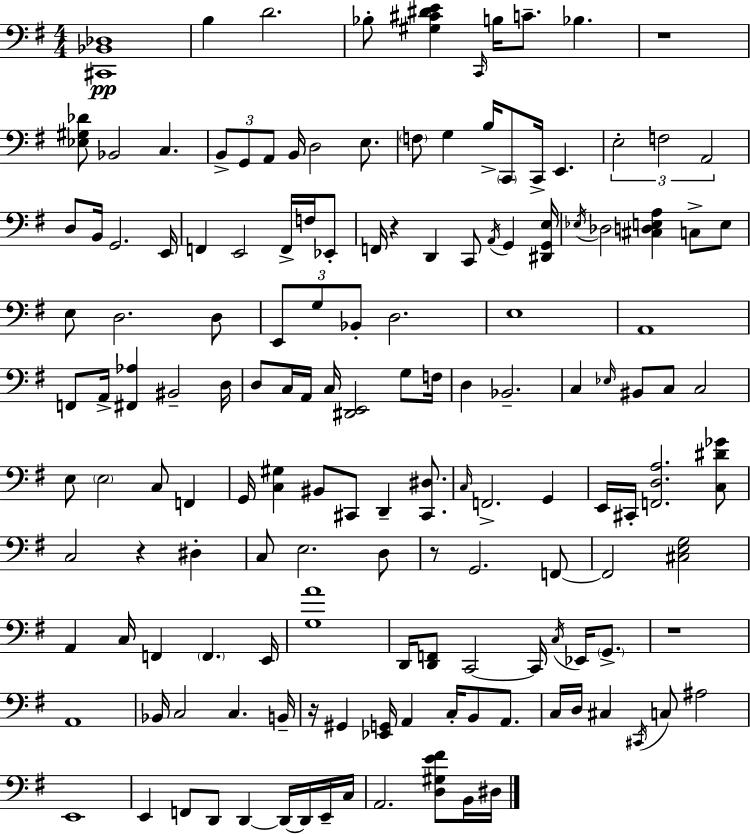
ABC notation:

X:1
T:
M:4/4
L:1/8
K:G clef=bass
!pp![^C,,_B,,_D,]8 | B,2 D6 | ._B, [^G,^C^DE]2 {=C,,/2} =B,/2 !tenuto!=C3/2 _B,3 | z8 |
[_E,^G,_D] _B,,4 C,3 | (3!accent!B,, G,, A,, B,,/2 D,4 E,3/2 | =F, G,2 !accent!B,/2 C,, !accent!C,,/2 E,,3 | (3.E,4 =F,4 A,,4 |
D, B,,/2 G,,6 E,,/2 | =F,,2 E,,4 !accent!=F,,/2 =F,/2 ._E,, | =F,,/2 z2 D,,2 C,, {/A,,/2} G,,2 [^D,,G,,E,]/2 | {/_E,/2} _D,4 [^C,=D,=E,A,]2 !accent!=C, =E, |
E, D,6 D, | (3E,, G, ._B,, D,6 | E,8 | A,,8 |
=F,, !accent!A,,/2 [^F,,_A,]2 !tenuto!^B,,4 D,/2 | D, C,/2 A,,/2 C,/2 [^D,,E,,]4 G, =F,/2 | D,2 !tenuto!_B,,6 | C,2 {_E,/2} ^B,, C, C,4 |
E, E,4 C, =F,,2 | G,,/2 [C,^G,]2 ^B,, ^C,, !tenuto!D,,2 [^C,,^D,]3/2 | {C,/2} !accent!=F,,6 G,,2 | E,,/2 .^C,,/2 [=F,,D,A,]6 [=C,^D_G] |
C,4 z2 .^D,2 | C, E,6 D, | z G,,6 =F,,- | =F,,4 [^C,E,G,]4 |
A,,2 C,/2 =F,,2 =F,,3 E,,/2 | [G,A]8 | D,,/2 [D,,=F,,] C,,4- C,,/2 {/C,/2} _E,,/2 !accent!G,,3/2 | z8 |
A,,8 | _B,,/2 C,4 C,3 !tenuto!=B,,/2 | z/2 ^G,,2 [_E,,=G,,]/2 A,,2 .C,/2 B,, A,,3/2 | C,/2 D,/2 ^C,2 {/^C,,/2} =C, ^A,4 |
E,,8 | E,,2 =F,, D,, D,,2- D,,/2- D,,/2 !tenuto!E,,/2 C,/2 | A,,6 [D,^G,EF] B,,/2 ^D,/2 |]